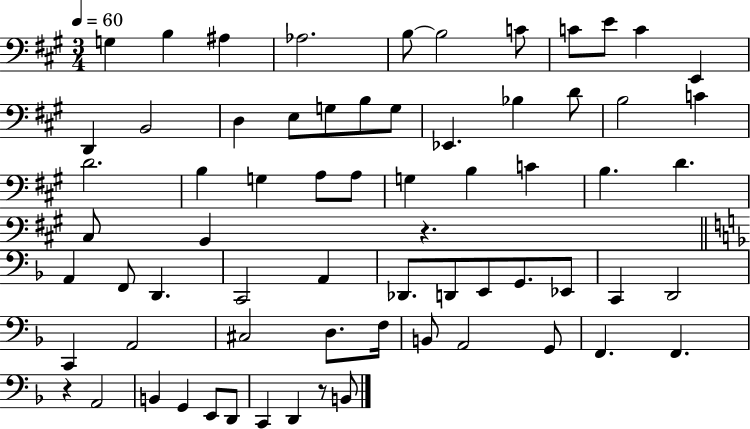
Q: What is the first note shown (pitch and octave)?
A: G3